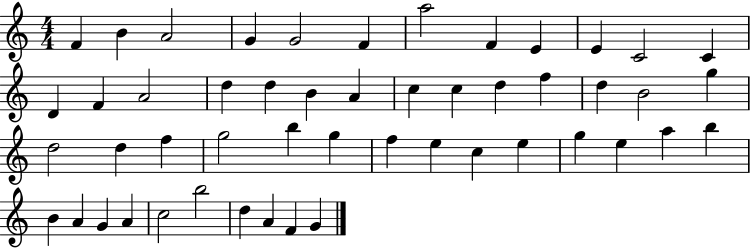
X:1
T:
M:4/4
L:1/8
K:C
F2 B2 A4 | G2 G4 F2 | a4 F2 E2 | E2 C4 C2 |
D2 F2 A4 | d2 d2 B2 A2 | c2 c2 d2 f2 | d2 B4 g2 |
d4 d2 f2 | g4 b2 g2 | f2 e2 c2 e2 | g2 e2 a2 b2 |
B2 A2 G2 A2 | c4 b4 | d2 A2 F2 G2 |]